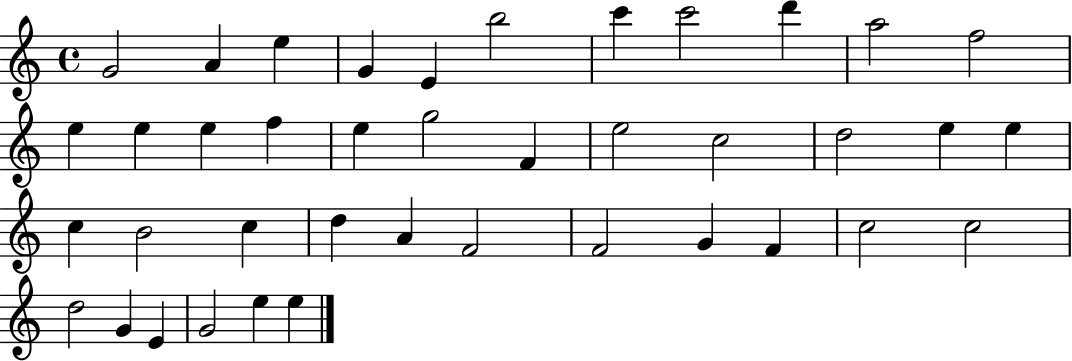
{
  \clef treble
  \time 4/4
  \defaultTimeSignature
  \key c \major
  g'2 a'4 e''4 | g'4 e'4 b''2 | c'''4 c'''2 d'''4 | a''2 f''2 | \break e''4 e''4 e''4 f''4 | e''4 g''2 f'4 | e''2 c''2 | d''2 e''4 e''4 | \break c''4 b'2 c''4 | d''4 a'4 f'2 | f'2 g'4 f'4 | c''2 c''2 | \break d''2 g'4 e'4 | g'2 e''4 e''4 | \bar "|."
}